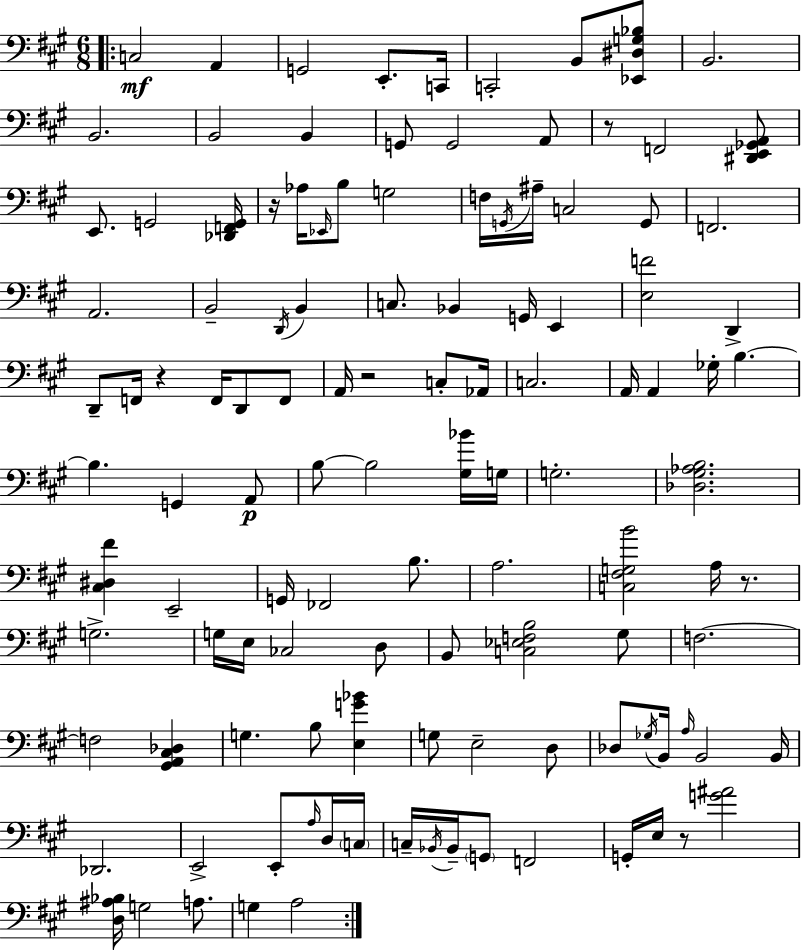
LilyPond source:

{
  \clef bass
  \numericTimeSignature
  \time 6/8
  \key a \major
  \repeat volta 2 { \bar ".|:" c2\mf a,4 | g,2 e,8.-. c,16 | c,2-. b,8 <ees, dis g bes>8 | b,2. | \break b,2. | b,2 b,4 | g,8 g,2 a,8 | r8 f,2 <dis, e, ges, a,>8 | \break e,8. g,2 <des, f, g,>16 | r16 aes16 \grace { ees,16 } b8 g2 | f16 \acciaccatura { g,16 } ais16-- c2 g,8 | f,2. | \break a,2. | b,2-- \acciaccatura { d,16 } b,4 | c8. bes,4 g,16 e,4 | <e f'>2 d,4-> | \break d,8-- f,16 r4 f,16 d,8 f,8 | a,16 r2 c8-. aes,16 | c2. | a,16 a,4 ges16-. b4.~ | \break b4. g,4 a,8\p | b8~ b2 <gis bes'>16 g16 | g2.-. | <des gis aes b>2. | \break <cis dis fis'>4 e,2-- | g,16 fes,2 b8. | a2. | <c fis g b'>2 a16 r8. | \break g2.-> | g16 e16 ces2 d8 | b,8 <c ees f b>2 gis8 | f2.~ | \break f2 <gis, a, cis des>4 | g4. b8 <e g' bes'>4 | g8 e2-- d8 | des8 \acciaccatura { ges16 } b,16 \grace { a16 } b,2 b,16 | \break des,2. | e,2-> e,8-. \grace { a16 } d16 \parenthesize c16 | c16-- \acciaccatura { bes,16 } bes,16-- \parenthesize g,8 f,2 | g,16-. e16 r8 <g' ais'>2 | \break <d ais bes>16 g2 a8. | g4 a2 | }
}